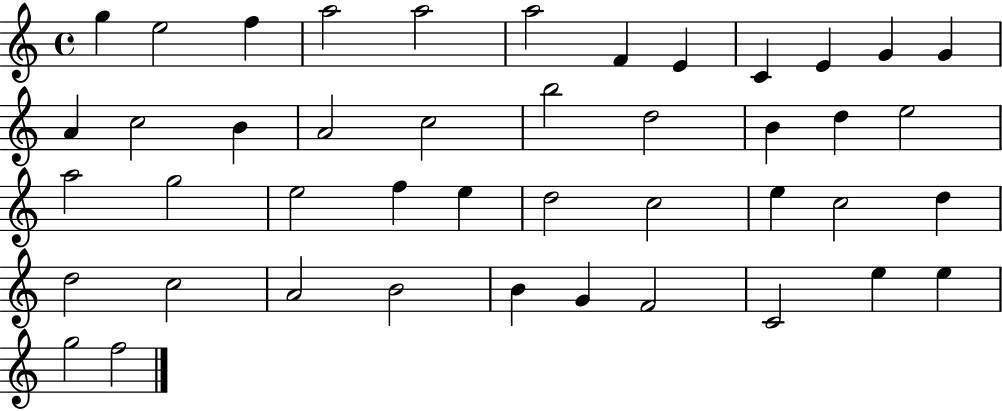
{
  \clef treble
  \time 4/4
  \defaultTimeSignature
  \key c \major
  g''4 e''2 f''4 | a''2 a''2 | a''2 f'4 e'4 | c'4 e'4 g'4 g'4 | \break a'4 c''2 b'4 | a'2 c''2 | b''2 d''2 | b'4 d''4 e''2 | \break a''2 g''2 | e''2 f''4 e''4 | d''2 c''2 | e''4 c''2 d''4 | \break d''2 c''2 | a'2 b'2 | b'4 g'4 f'2 | c'2 e''4 e''4 | \break g''2 f''2 | \bar "|."
}